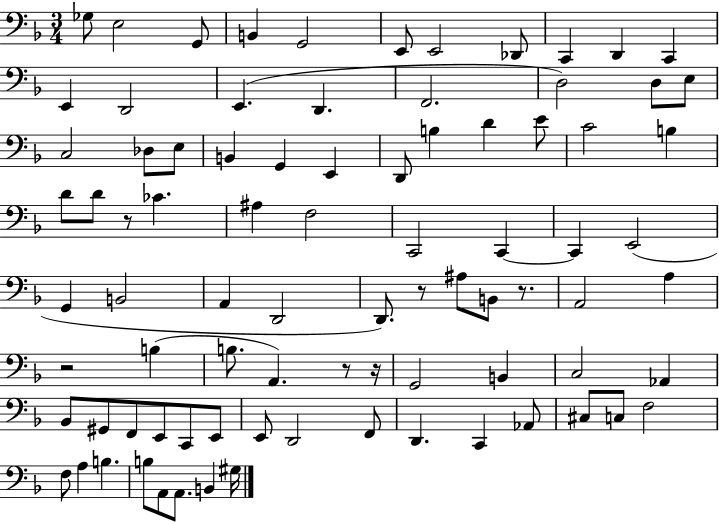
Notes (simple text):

Gb3/e E3/h G2/e B2/q G2/h E2/e E2/h Db2/e C2/q D2/q C2/q E2/q D2/h E2/q. D2/q. F2/h. D3/h D3/e E3/e C3/h Db3/e E3/e B2/q G2/q E2/q D2/e B3/q D4/q E4/e C4/h B3/q D4/e D4/e R/e Cb4/q. A#3/q F3/h C2/h C2/q C2/q E2/h G2/q B2/h A2/q D2/h D2/e. R/e A#3/e B2/e R/e. A2/h A3/q R/h B3/q B3/e. A2/q. R/e R/s G2/h B2/q C3/h Ab2/q Bb2/e G#2/e F2/e E2/e C2/e E2/e E2/e D2/h F2/e D2/q. C2/q Ab2/e C#3/e C3/e F3/h F3/e A3/q B3/q. B3/e A2/e A2/e. B2/q G#3/s